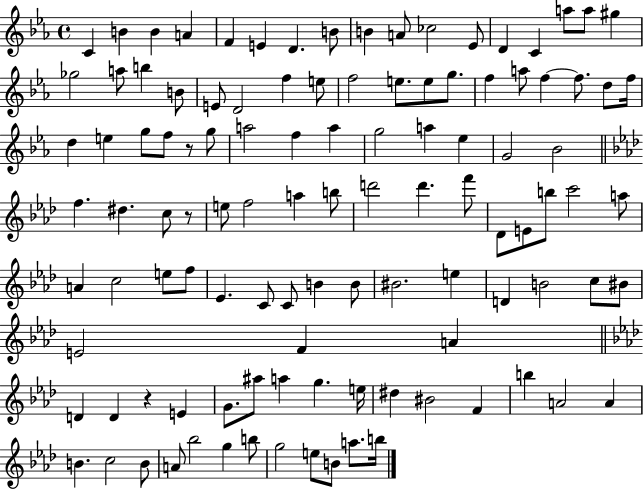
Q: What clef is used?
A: treble